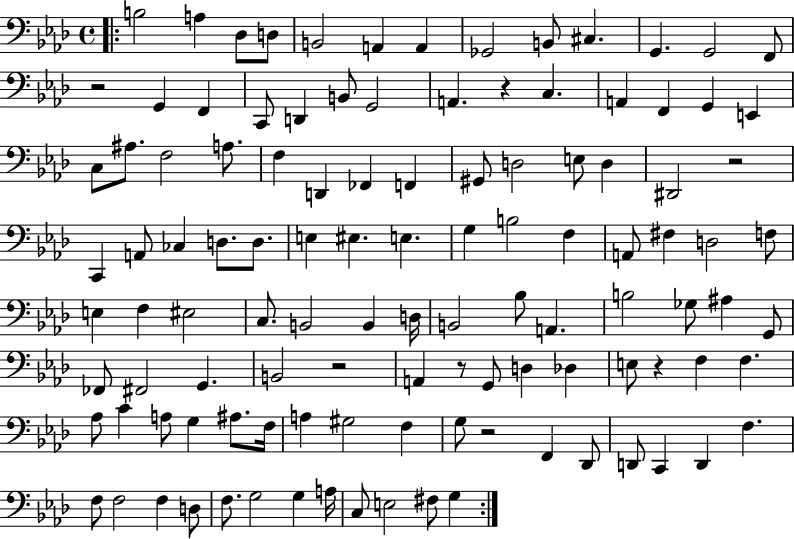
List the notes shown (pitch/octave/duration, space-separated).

B3/h A3/q Db3/e D3/e B2/h A2/q A2/q Gb2/h B2/e C#3/q. G2/q. G2/h F2/e R/h G2/q F2/q C2/e D2/q B2/e G2/h A2/q. R/q C3/q. A2/q F2/q G2/q E2/q C3/e A#3/e. F3/h A3/e. F3/q D2/q Fb2/q F2/q G#2/e D3/h E3/e D3/q D#2/h R/h C2/q A2/e Cb3/q D3/e. D3/e. E3/q E#3/q. E3/q. G3/q B3/h F3/q A2/e F#3/q D3/h F3/e E3/q F3/q E#3/h C3/e. B2/h B2/q D3/s B2/h Bb3/e A2/q. B3/h Gb3/e A#3/q G2/e Fb2/e F#2/h G2/q. B2/h R/h A2/q R/e G2/e D3/q Db3/q E3/e R/q F3/q F3/q. Ab3/e C4/q A3/e G3/q A#3/e. F3/s A3/q G#3/h F3/q G3/e R/h F2/q Db2/e D2/e C2/q D2/q F3/q. F3/e F3/h F3/q D3/e F3/e. G3/h G3/q A3/s C3/e E3/h F#3/e G3/q